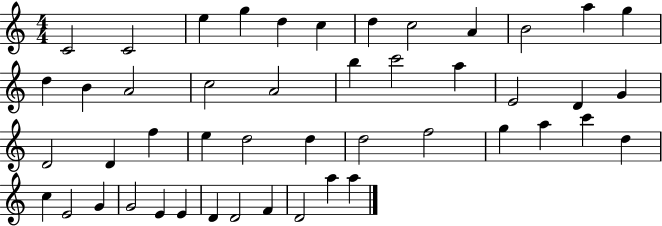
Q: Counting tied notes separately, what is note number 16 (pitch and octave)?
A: C5